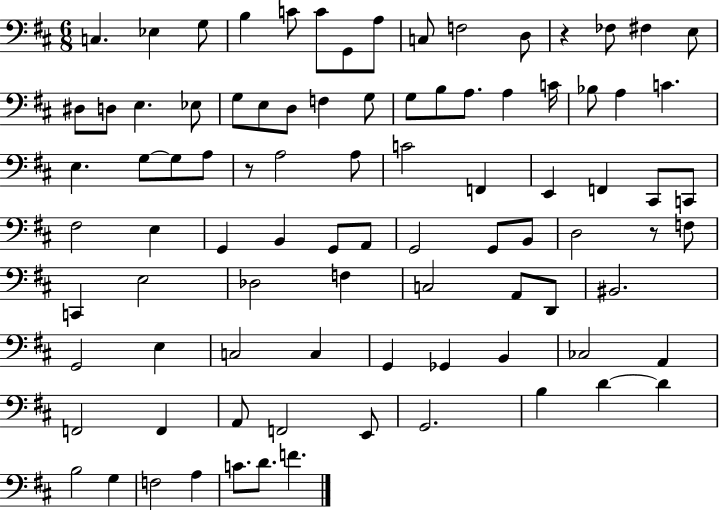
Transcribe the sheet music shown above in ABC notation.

X:1
T:
M:6/8
L:1/8
K:D clef=bass
=C,3 _E,2 G, | B,2 =C =C G,, A, | =C, =F,4 D, | z2 _F, ^F,2 E, |
^D, =D, E,3 _E, | G, E, D, =F,2 G, | G, B, A,3/2 A,2 =C/2 | _B, A,2 =C3 |
E,3 G,- G, A, | z A,4 A, | =C4 =F,,2 | E,,2 =F,,2 C,, =C,, |
F,4 E,2 | G,,2 B,,2 G,, A,, | G,,4 G,, B,, | D,4 z =F, |
=C,,2 E,4 | _D,4 =F,2 | =C,4 A,, D,, | ^B,,6 |
G,,4 E,2 | =C,4 =C,2 | G,,2 _G,,2 B,,2 | _C,4 A,,2 |
=F,,4 =F,,2 | A,, =F,,4 E,, | G,,6 | B,2 D2- D2 |
B,4 G,2 | =F,4 A,2 | =C3/2 D3/2 =F3 |]